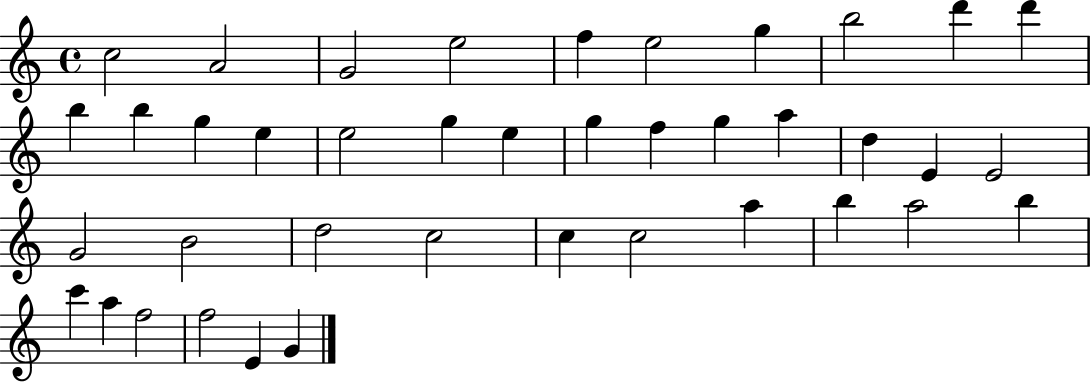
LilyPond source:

{
  \clef treble
  \time 4/4
  \defaultTimeSignature
  \key c \major
  c''2 a'2 | g'2 e''2 | f''4 e''2 g''4 | b''2 d'''4 d'''4 | \break b''4 b''4 g''4 e''4 | e''2 g''4 e''4 | g''4 f''4 g''4 a''4 | d''4 e'4 e'2 | \break g'2 b'2 | d''2 c''2 | c''4 c''2 a''4 | b''4 a''2 b''4 | \break c'''4 a''4 f''2 | f''2 e'4 g'4 | \bar "|."
}